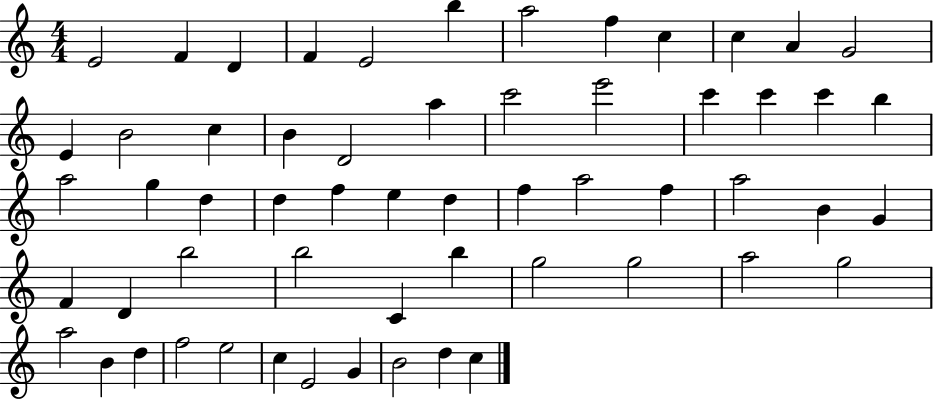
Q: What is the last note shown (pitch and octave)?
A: C5